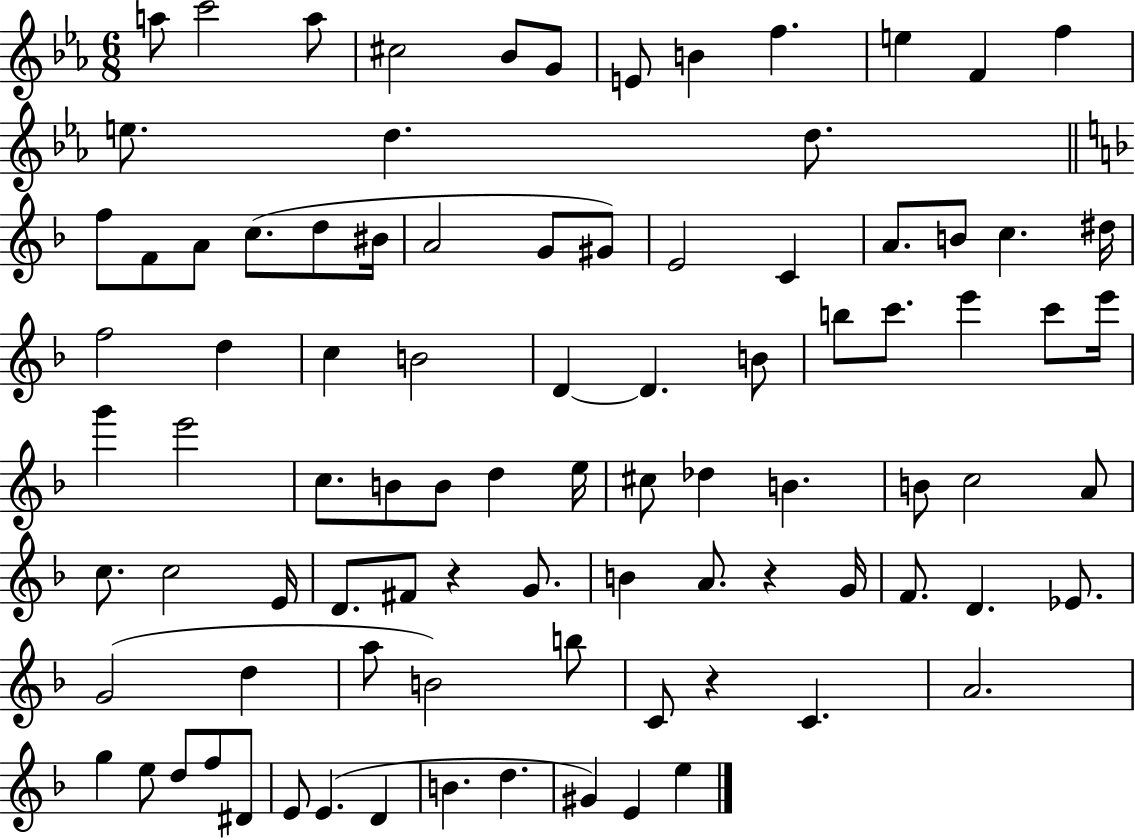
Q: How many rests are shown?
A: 3